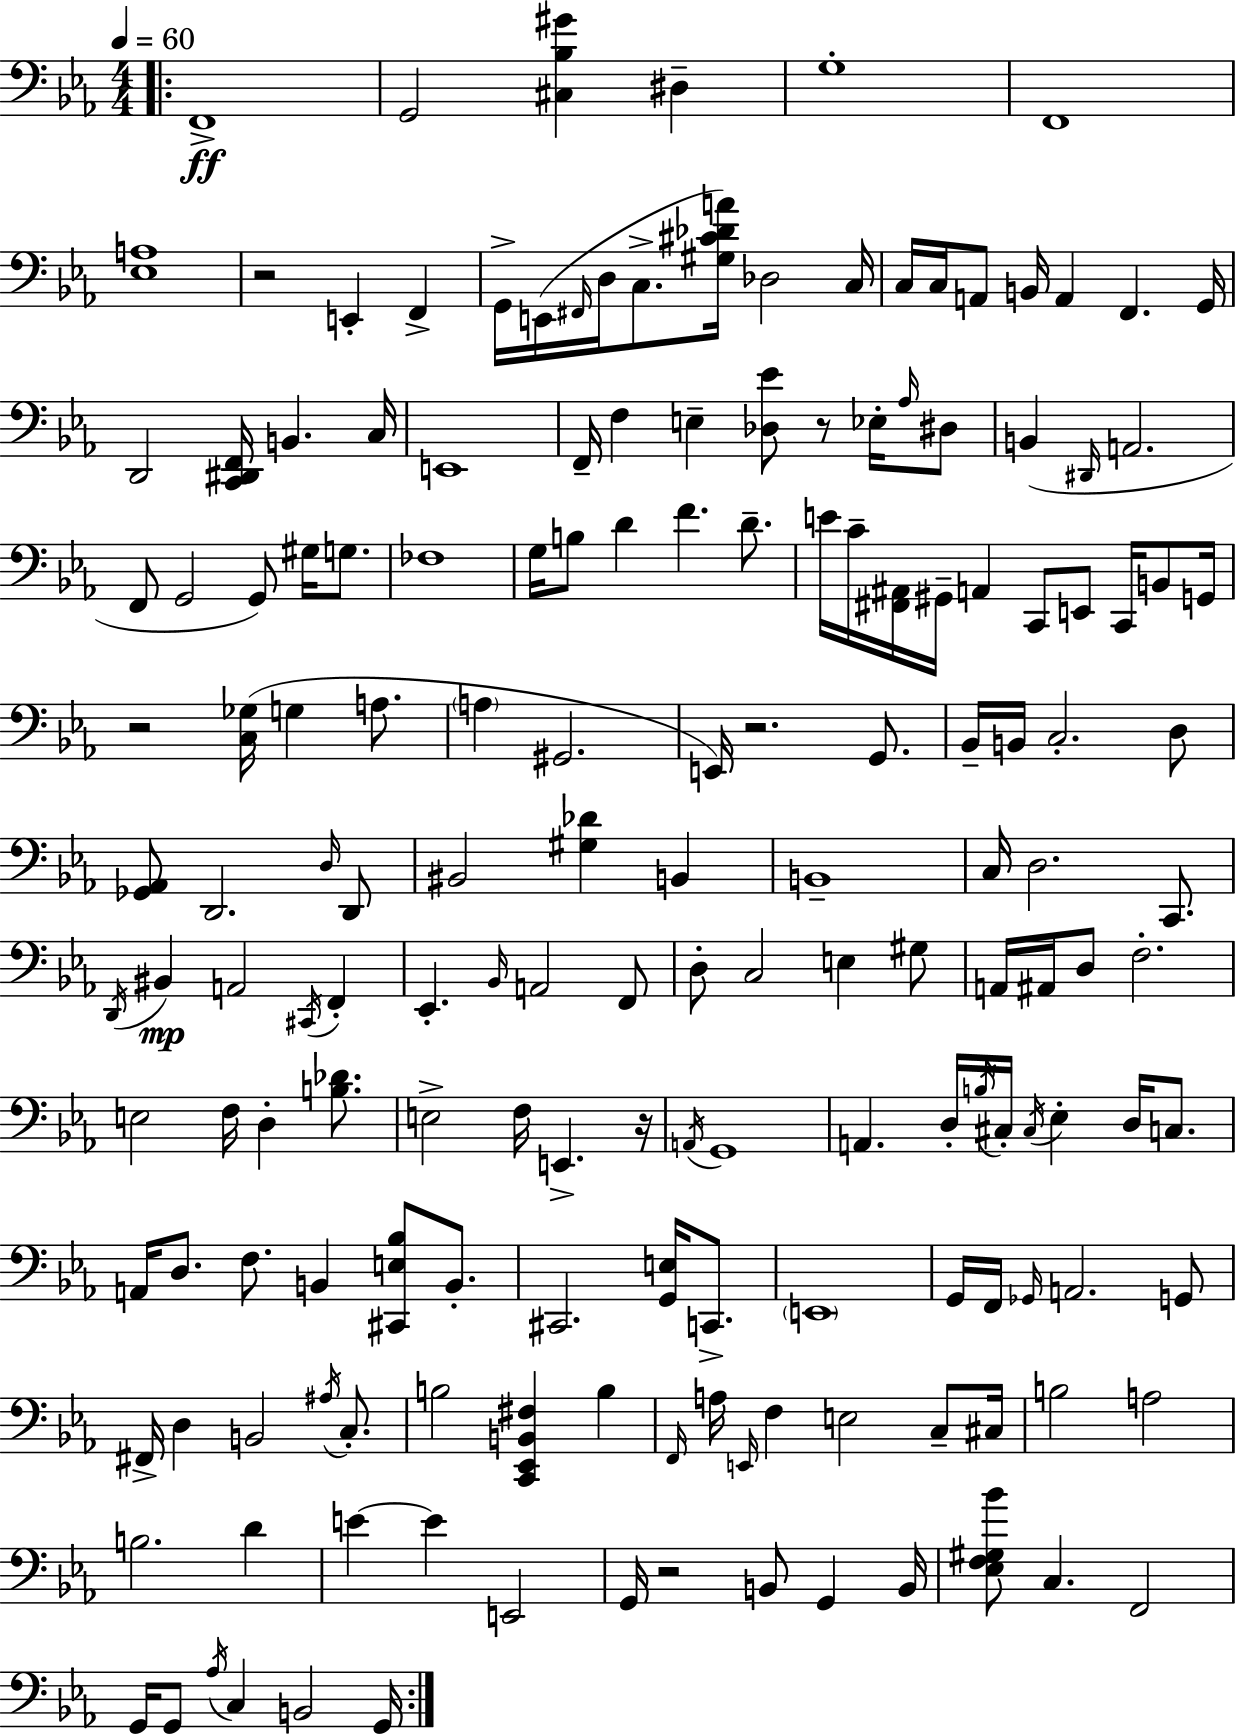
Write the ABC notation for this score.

X:1
T:
M:4/4
L:1/8
Q:1/4=60
K:Cm clef=bass
|: !ff!!accent!F,,8 | G,,4 [^C,B,^G]2 !tenuto!^D,2 | .G,8 | F,,8 |
[E,=A,]8 | z4 .=E,,2 !accent!F,,2 | !accent!G,,/2 (=E,,/2 {^F,,/2} D,/2 !accent!C,3/2 [^G,^C_D=A]/2) _D,4 =C,/2 | C,/2 C,/2 =A,, =B,,/2 =A,,2 F,,3 G,,/2 |
D,,4 [C,,^D,,F,,]/2 =B,,3 C,/2 | =E,,8 | !tenuto!F,,/2 F,2 !tenuto!=E,2 [_D,_E] z ._E,/2 {A,/2} ^D, | (=B,,2 {^D,,/2} =A,,6 |
F,, G,,4 G,,) ^G,/2 =G,3/2 | _F,8 | G,/2 =B, D2 F3 !tenuto!D3/2 | =E/2 !tenuto!C/2 [^F,,^A,,]/2 !tenuto!^G,,/2 =A,,2 C,, =E,, C,,/2 =B,, =G,,/2 |
z4 ([C,_G,]/2 =G,2 =A,3/2 | =A,2 ^G,,6 | =E,,/2) z6 G,,3/2 | !tenuto!B,,/2 =B,,/2 .C,6 D, |
[_G,,A,,] D,,6 {D,/2} D,, | ^B,,4 [^G,_D]2 =B,,2 | !tenuto!=B,,8 | C,/2 D,6 C,,3/2 |
{/D,,/2} !mp!^B,,2 =A,,4 {/^C,,/2} .F,,2 | .E,,3 {B,,/2} =A,,4 F,, | .D, C,4 =E,2 ^G, | =A,,/2 ^A,,/2 D, .F,6 |
=E,4 F,/2 .D,2 [=B,_D]3/2 | !accent!=E,4 F,/2 !accent!=E,,3 z/2 | {/=A,,/2} G,,8 | =A,,3 .D,/2 {/=B,/2} .^C,/2 {/^C,/2} .E,2 D,/2 =C,3/2 |
=A,,/2 D,3/2 F,3/2 =B,,2 [^C,,=E,_B,] .=B,,3/2 | ^C,,6 [G,,=E,]/2 !accent!=C,,3/2 | =E,,8 | G,,/2 F,,/2 {_G,,/2} =A,,6 =G,, |
!accent!^F,,/2 D,2 =B,,4 {/^A,/2} .C,3/2 | =B,4 [C,,E,,=B,,^F,]2 =B,2 | {F,,/2} =A,/2 {=E,,/2} F,2 =E,4 !tenuto!C, ^C,/2 | =B,4 =A,4 |
=B,6 D2 | =E2- =E2 =E,,4 | G,,/2 z4 =B,, G,,2 =B,,/2 | [E,F,^G,B] C,3 F,,4 |
G,,/2 G,, {/A,/2} C,2 =B,,4 G,,/2 :|